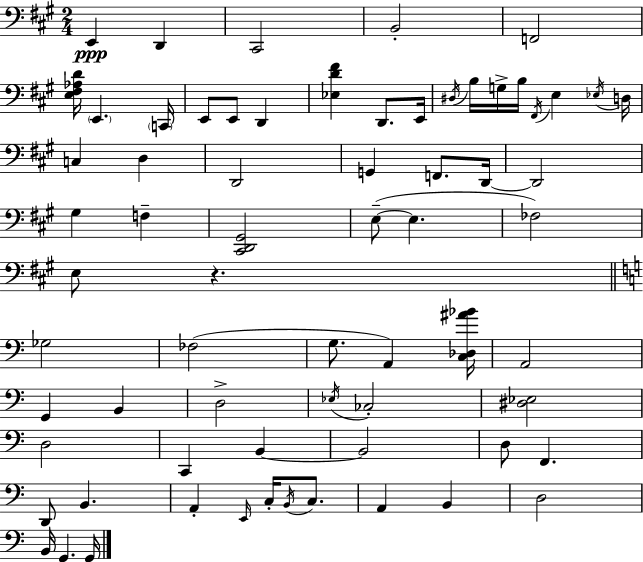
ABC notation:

X:1
T:
M:2/4
L:1/8
K:A clef=bass
!ppp!E,,2 D,,2 | C,,4 | .B,,4 | =F,,4 |
[E,F,_A,D]/2 E,,3 =C,,/2 | E,, E,, D,,2 | [_E,DF]2 D,,3/2 =E,,/2 | {/^D,/2} B,/2 !accent!=G,/2 B,/2 {/F,,/2} E,2 {/_E,/2} =D,/2 |
=C,2 D,2 | D,,4 | =G,,2 =F,,3/2 D,,/2- | D,,4 |
G,2 !tenuto!=F,2 | [C,,D,,G,,]4 | (!tenuto!E,- E,3 | _F,4) |
E, z3 ||
K:Am clef=bass
_G,4 | (_F,4 | G,3/2 A,,2) [C,_D,^A_B]/2 | A,,4 |
G,,2 B,,2 | !accent!D,4 | {/_E,/2} ._C,4 | [^D,_E,]4 |
D,4 | C,,2 B,,2- | B,,4 | D, F,,3 |
D,, B,,3 | .A,,2 {E,,/2} .C,/2 {/B,,/2} C,3/2 | A,,2 B,,2 | D,4 |
B,,/2 G,,3 G,,/2 |]